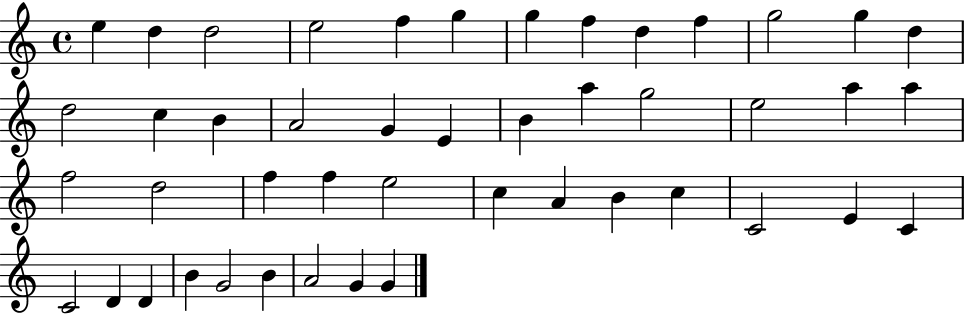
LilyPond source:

{
  \clef treble
  \time 4/4
  \defaultTimeSignature
  \key c \major
  e''4 d''4 d''2 | e''2 f''4 g''4 | g''4 f''4 d''4 f''4 | g''2 g''4 d''4 | \break d''2 c''4 b'4 | a'2 g'4 e'4 | b'4 a''4 g''2 | e''2 a''4 a''4 | \break f''2 d''2 | f''4 f''4 e''2 | c''4 a'4 b'4 c''4 | c'2 e'4 c'4 | \break c'2 d'4 d'4 | b'4 g'2 b'4 | a'2 g'4 g'4 | \bar "|."
}